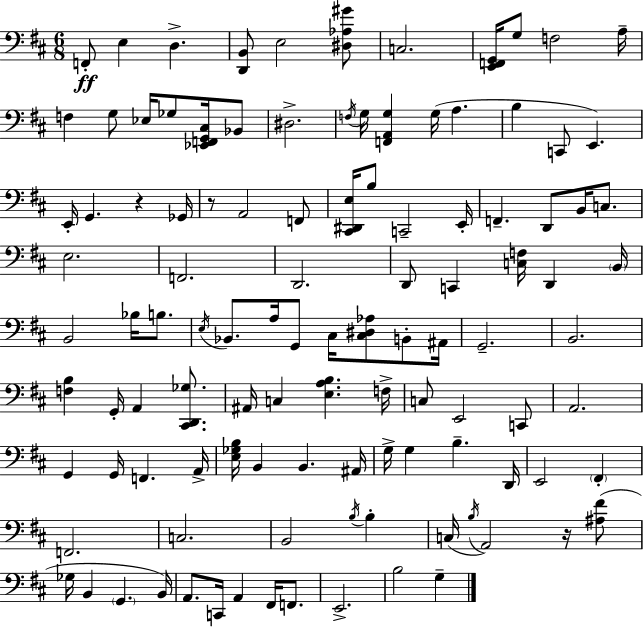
F2/e E3/q D3/q. [D2,B2]/e E3/h [D#3,Ab3,G#4]/e C3/h. [E2,F2,G2]/s G3/e F3/h A3/s F3/q G3/e Eb3/s Gb3/e [Eb2,F2,G2,C#3]/s Bb2/e D#3/h. {F3/s} G3/s [F2,A2,G3]/q G3/s A3/q. B3/q C2/e E2/q. E2/s G2/q. R/q Gb2/s R/e A2/h F2/e [C#2,D#2,E3]/s B3/e C2/h E2/s F2/q. D2/e B2/s C3/e. E3/h. F2/h. D2/h. D2/e C2/q [C3,F3]/s D2/q B2/s B2/h Bb3/s B3/e. {E3/s} Bb2/e. A3/s G2/e C#3/s [C#3,D#3,Ab3]/e B2/e A#2/s G2/h. B2/h. [F3,B3]/q G2/s A2/q [C#2,D2,Gb3]/e. A#2/s C3/q [E3,A3,B3]/q. F3/s C3/e E2/h C2/e A2/h. G2/q G2/s F2/q. A2/s [E3,Gb3,B3]/s B2/q B2/q. A#2/s G3/s G3/q B3/q. D2/s E2/h F#2/q F2/h. C3/h. B2/h {B3/s} B3/q C3/s {B3/s} A2/h R/s [A#3,F#4]/e Gb3/s B2/q G2/q. B2/s A2/e. C2/s A2/q F#2/s F2/e. E2/h. B3/h G3/q